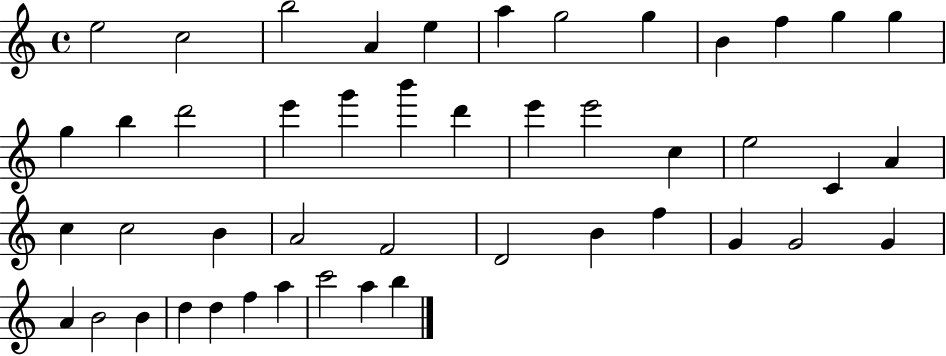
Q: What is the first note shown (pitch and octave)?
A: E5